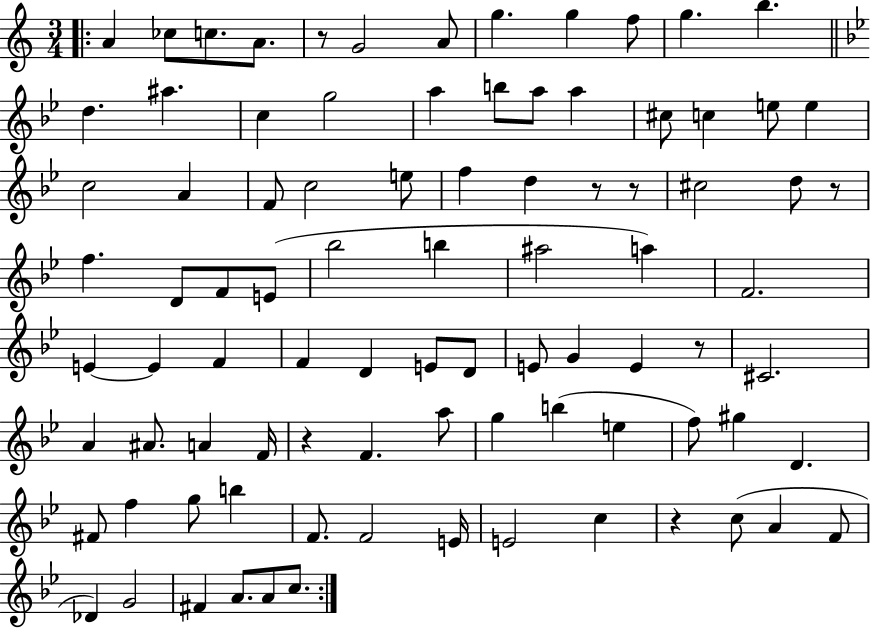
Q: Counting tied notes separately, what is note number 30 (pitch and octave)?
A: D5